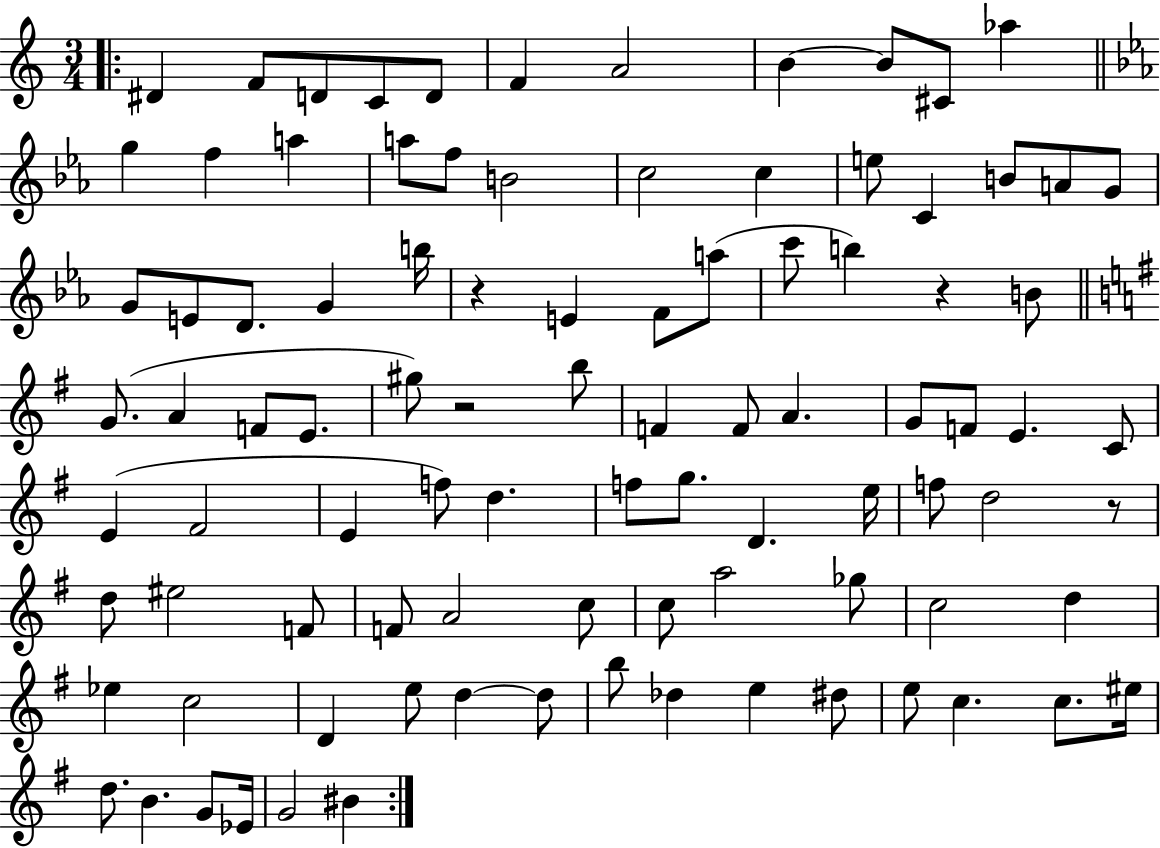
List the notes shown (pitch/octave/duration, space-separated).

D#4/q F4/e D4/e C4/e D4/e F4/q A4/h B4/q B4/e C#4/e Ab5/q G5/q F5/q A5/q A5/e F5/e B4/h C5/h C5/q E5/e C4/q B4/e A4/e G4/e G4/e E4/e D4/e. G4/q B5/s R/q E4/q F4/e A5/e C6/e B5/q R/q B4/e G4/e. A4/q F4/e E4/e. G#5/e R/h B5/e F4/q F4/e A4/q. G4/e F4/e E4/q. C4/e E4/q F#4/h E4/q F5/e D5/q. F5/e G5/e. D4/q. E5/s F5/e D5/h R/e D5/e E#5/h F4/e F4/e A4/h C5/e C5/e A5/h Gb5/e C5/h D5/q Eb5/q C5/h D4/q E5/e D5/q D5/e B5/e Db5/q E5/q D#5/e E5/e C5/q. C5/e. E#5/s D5/e. B4/q. G4/e Eb4/s G4/h B#4/q